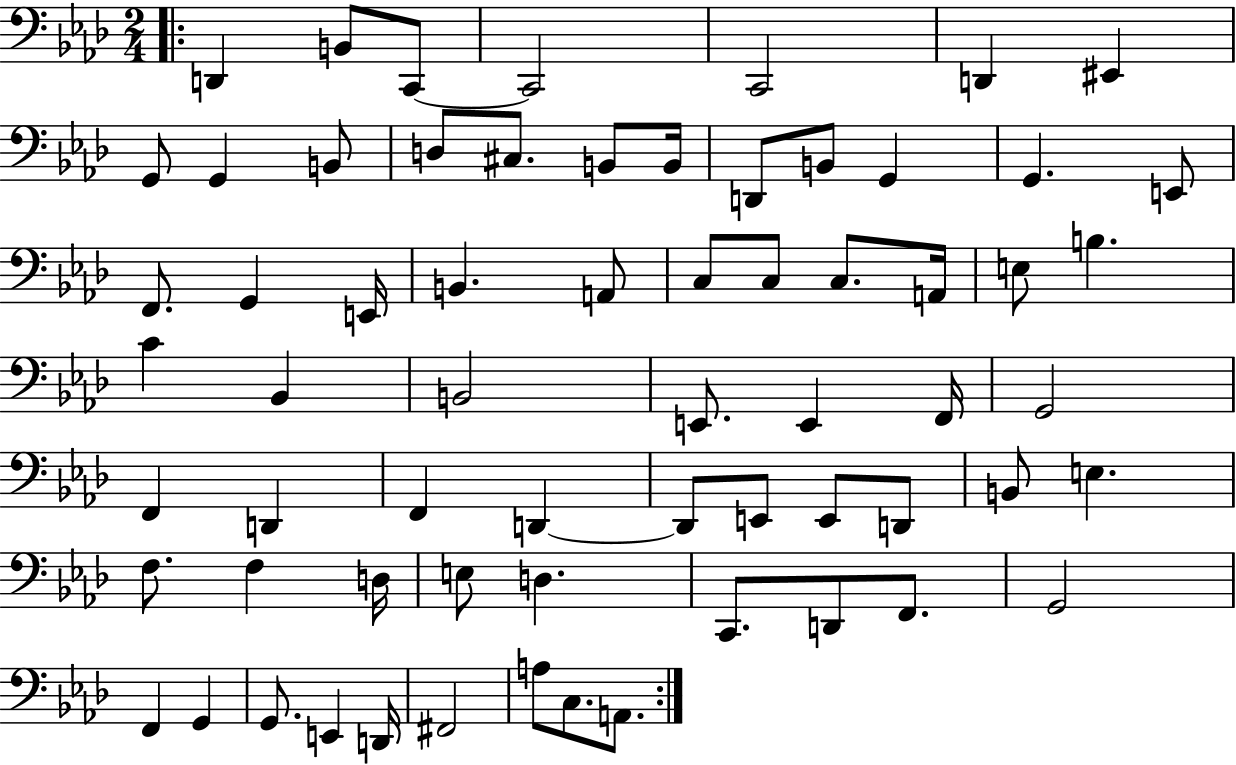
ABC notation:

X:1
T:
M:2/4
L:1/8
K:Ab clef=bass
|: =D,,2 =B,, C,,- | C,,4 | C,,4 | =D,,2 ^E,,2 |
G,, G,,2 =B,, | =D, ^C,3/2 =B,, =B,,/2 | =D,, =B,, G,,2 | G,,3 =E,, |
F,,3/2 G,,2 =E,,/2 | =B,,3 =A,, | C, C, C,3/2 =A,,/2 | =E, =B,3 |
C2 B,,2 | =B,,4 | =E,,3/2 =E,,2 F,,/2 | G,,4 |
F,,2 =D,,2 | F,,2 =D,,2- | =D,, =E,, =E,, =D,, | =B,, =E,3 |
F,3/2 F,2 =D,/2 | =E, =D,3 | C,,3/2 =D,, F,,3/2 | G,,4 |
F,,2 G,,2 | G,,3/2 =E,,2 =D,,/2 | ^F,,4 | =A, C,3/2 =A,,3/2 :|